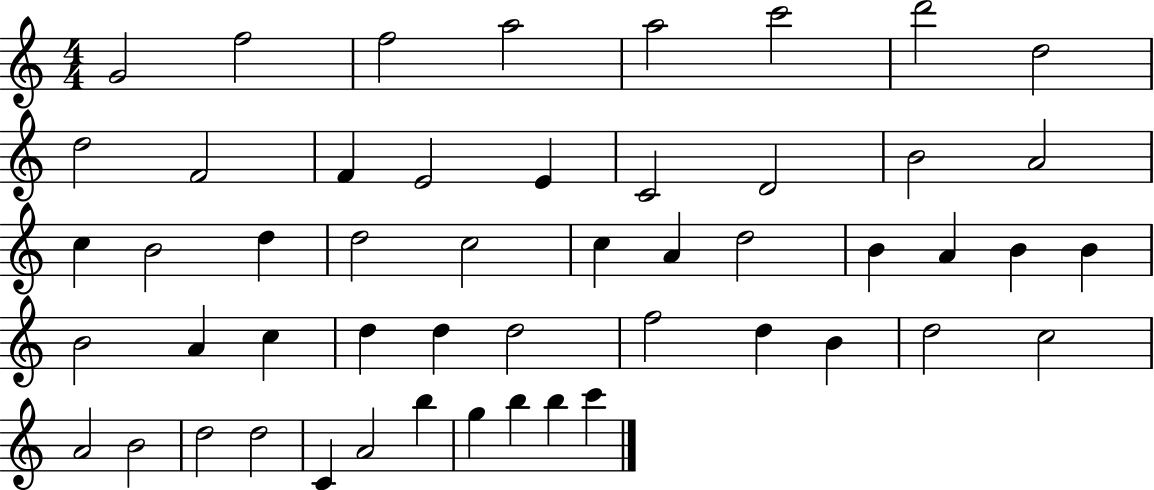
{
  \clef treble
  \numericTimeSignature
  \time 4/4
  \key c \major
  g'2 f''2 | f''2 a''2 | a''2 c'''2 | d'''2 d''2 | \break d''2 f'2 | f'4 e'2 e'4 | c'2 d'2 | b'2 a'2 | \break c''4 b'2 d''4 | d''2 c''2 | c''4 a'4 d''2 | b'4 a'4 b'4 b'4 | \break b'2 a'4 c''4 | d''4 d''4 d''2 | f''2 d''4 b'4 | d''2 c''2 | \break a'2 b'2 | d''2 d''2 | c'4 a'2 b''4 | g''4 b''4 b''4 c'''4 | \break \bar "|."
}